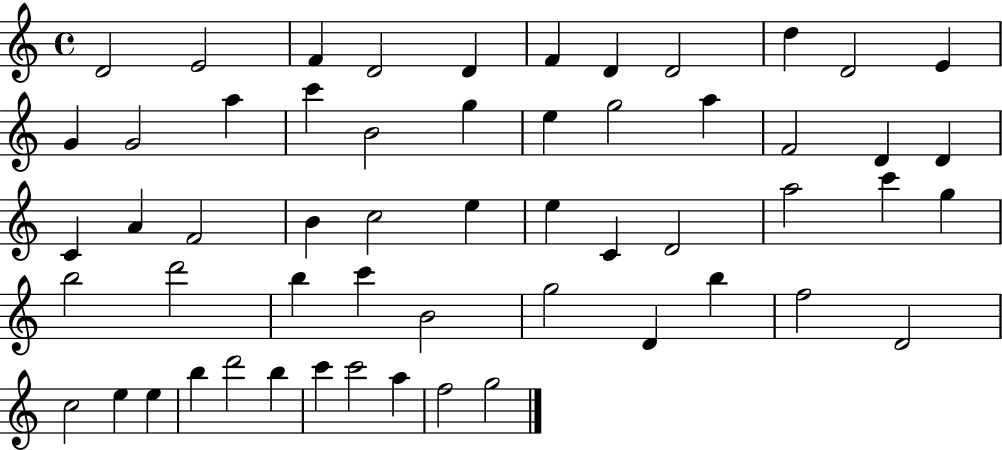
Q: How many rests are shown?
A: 0